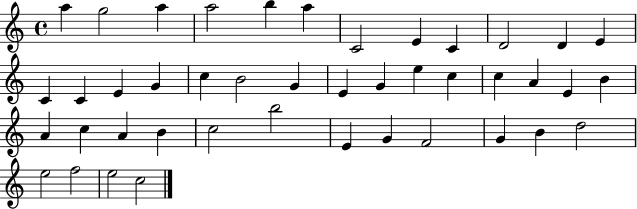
{
  \clef treble
  \time 4/4
  \defaultTimeSignature
  \key c \major
  a''4 g''2 a''4 | a''2 b''4 a''4 | c'2 e'4 c'4 | d'2 d'4 e'4 | \break c'4 c'4 e'4 g'4 | c''4 b'2 g'4 | e'4 g'4 e''4 c''4 | c''4 a'4 e'4 b'4 | \break a'4 c''4 a'4 b'4 | c''2 b''2 | e'4 g'4 f'2 | g'4 b'4 d''2 | \break e''2 f''2 | e''2 c''2 | \bar "|."
}